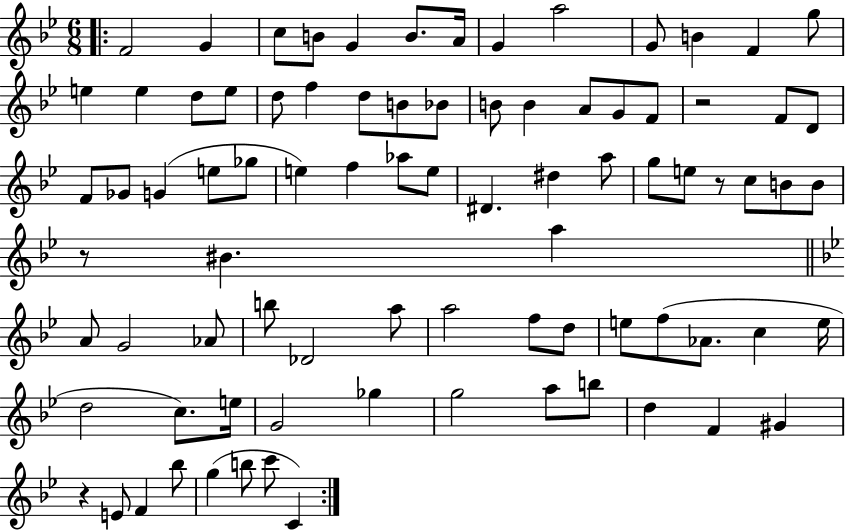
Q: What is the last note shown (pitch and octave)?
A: C4